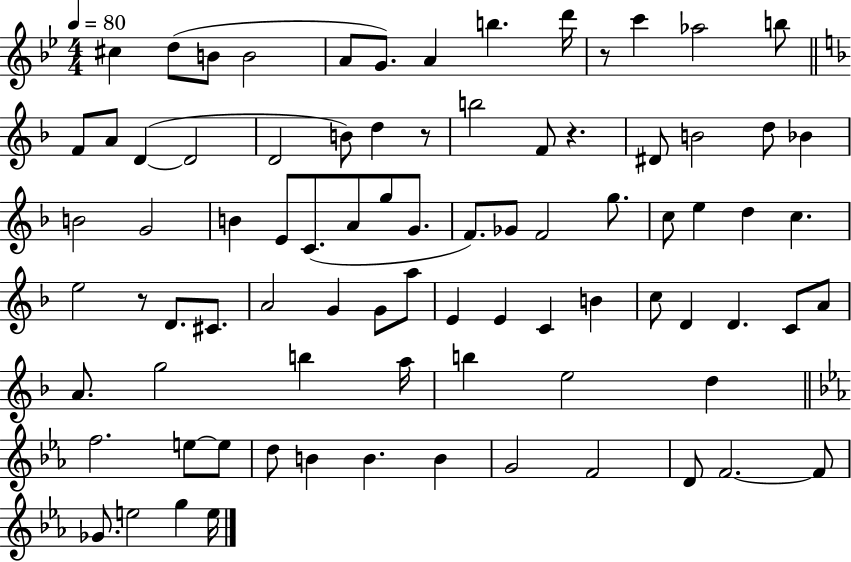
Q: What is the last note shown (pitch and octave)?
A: E5